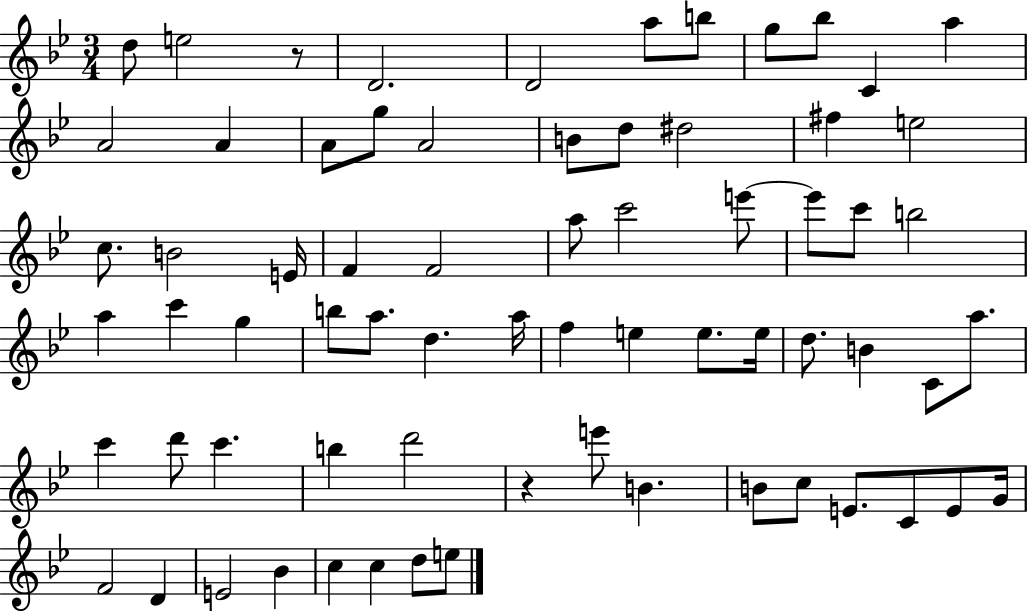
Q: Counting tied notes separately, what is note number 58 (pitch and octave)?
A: E4